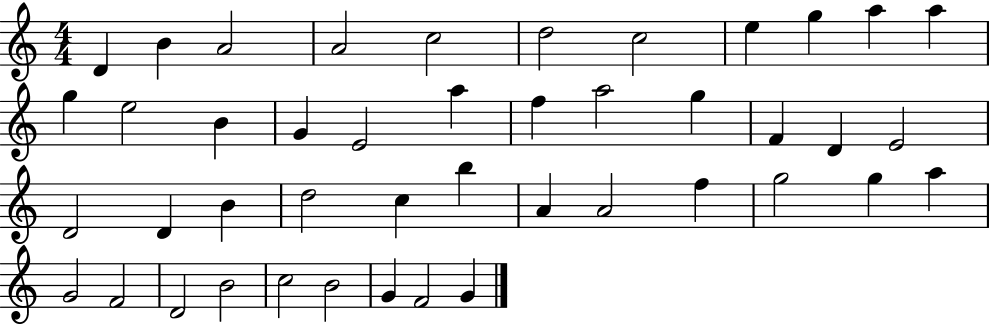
D4/q B4/q A4/h A4/h C5/h D5/h C5/h E5/q G5/q A5/q A5/q G5/q E5/h B4/q G4/q E4/h A5/q F5/q A5/h G5/q F4/q D4/q E4/h D4/h D4/q B4/q D5/h C5/q B5/q A4/q A4/h F5/q G5/h G5/q A5/q G4/h F4/h D4/h B4/h C5/h B4/h G4/q F4/h G4/q